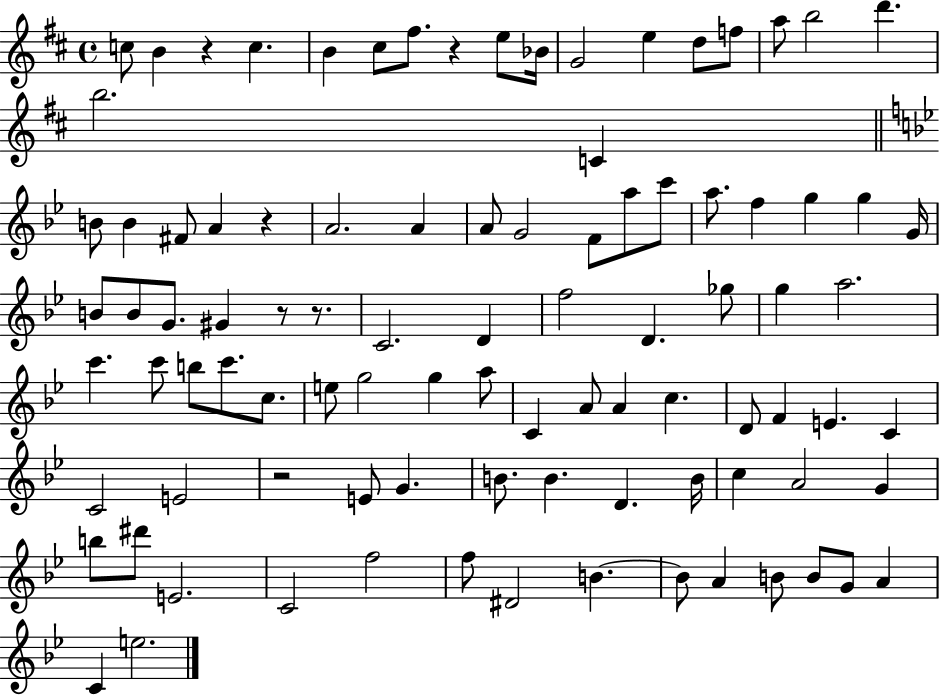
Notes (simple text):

C5/e B4/q R/q C5/q. B4/q C#5/e F#5/e. R/q E5/e Bb4/s G4/h E5/q D5/e F5/e A5/e B5/h D6/q. B5/h. C4/q B4/e B4/q F#4/e A4/q R/q A4/h. A4/q A4/e G4/h F4/e A5/e C6/e A5/e. F5/q G5/q G5/q G4/s B4/e B4/e G4/e. G#4/q R/e R/e. C4/h. D4/q F5/h D4/q. Gb5/e G5/q A5/h. C6/q. C6/e B5/e C6/e. C5/e. E5/e G5/h G5/q A5/e C4/q A4/e A4/q C5/q. D4/e F4/q E4/q. C4/q C4/h E4/h R/h E4/e G4/q. B4/e. B4/q. D4/q. B4/s C5/q A4/h G4/q B5/e D#6/e E4/h. C4/h F5/h F5/e D#4/h B4/q. B4/e A4/q B4/e B4/e G4/e A4/q C4/q E5/h.